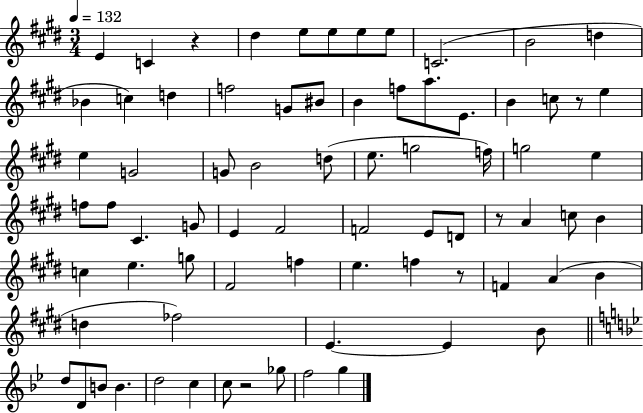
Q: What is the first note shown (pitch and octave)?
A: E4